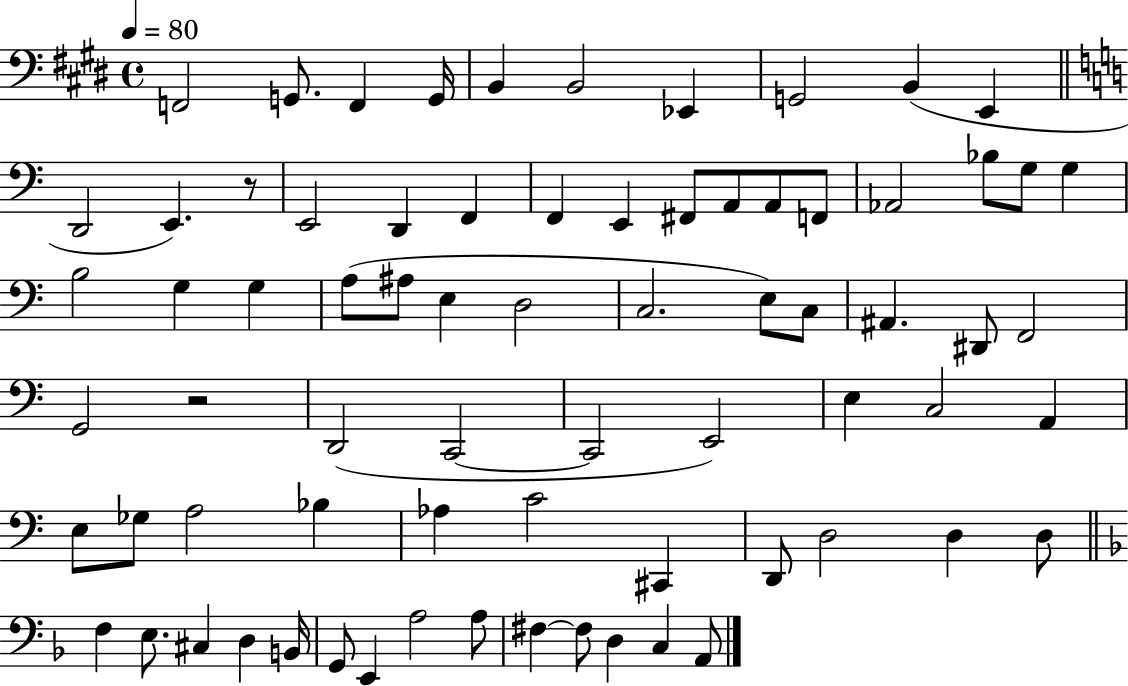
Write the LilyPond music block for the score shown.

{
  \clef bass
  \time 4/4
  \defaultTimeSignature
  \key e \major
  \tempo 4 = 80
  f,2 g,8. f,4 g,16 | b,4 b,2 ees,4 | g,2 b,4( e,4 | \bar "||" \break \key c \major d,2 e,4.) r8 | e,2 d,4 f,4 | f,4 e,4 fis,8 a,8 a,8 f,8 | aes,2 bes8 g8 g4 | \break b2 g4 g4 | a8( ais8 e4 d2 | c2. e8) c8 | ais,4. dis,8 f,2 | \break g,2 r2 | d,2( c,2~ | c,2 e,2) | e4 c2 a,4 | \break e8 ges8 a2 bes4 | aes4 c'2 cis,4 | d,8 d2 d4 d8 | \bar "||" \break \key f \major f4 e8. cis4 d4 b,16 | g,8 e,4 a2 a8 | fis4~ fis8 d4 c4 a,8 | \bar "|."
}